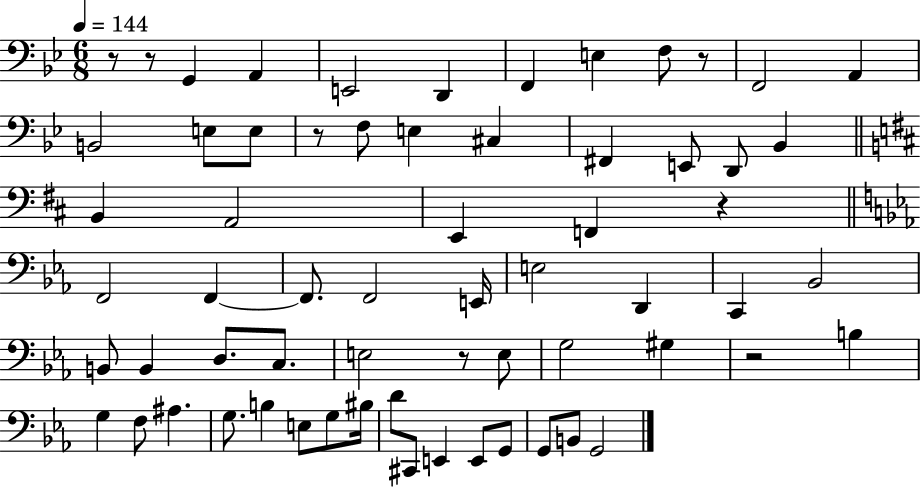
R/e R/e G2/q A2/q E2/h D2/q F2/q E3/q F3/e R/e F2/h A2/q B2/h E3/e E3/e R/e F3/e E3/q C#3/q F#2/q E2/e D2/e Bb2/q B2/q A2/h E2/q F2/q R/q F2/h F2/q F2/e. F2/h E2/s E3/h D2/q C2/q Bb2/h B2/e B2/q D3/e. C3/e. E3/h R/e E3/e G3/h G#3/q R/h B3/q G3/q F3/e A#3/q. G3/e. B3/q E3/e G3/e B#3/s D4/e C#2/e E2/q E2/e G2/e G2/e B2/e G2/h